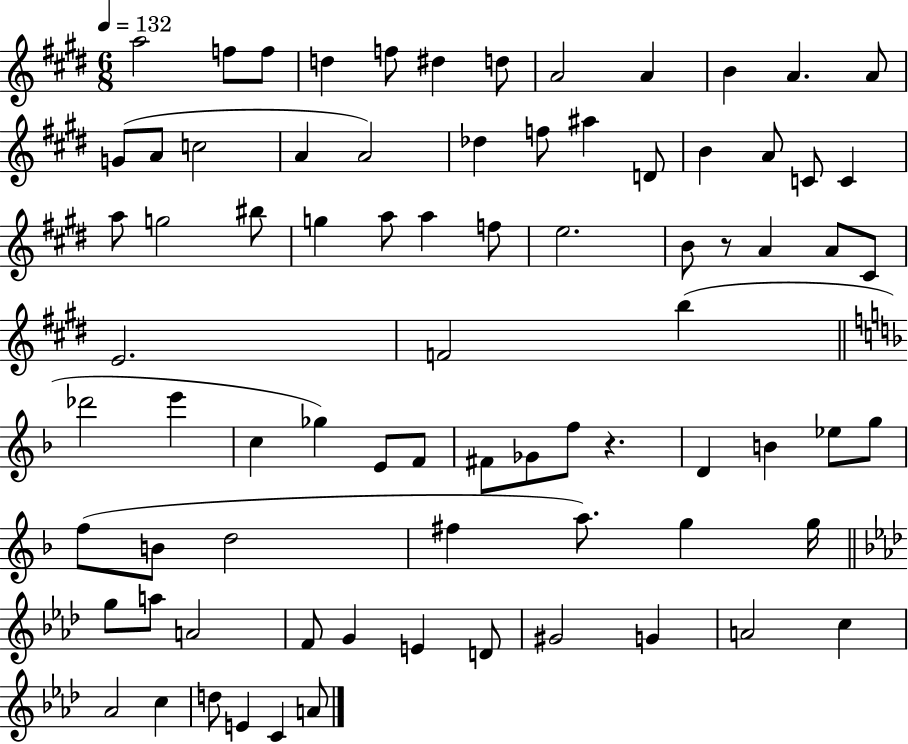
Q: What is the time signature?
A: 6/8